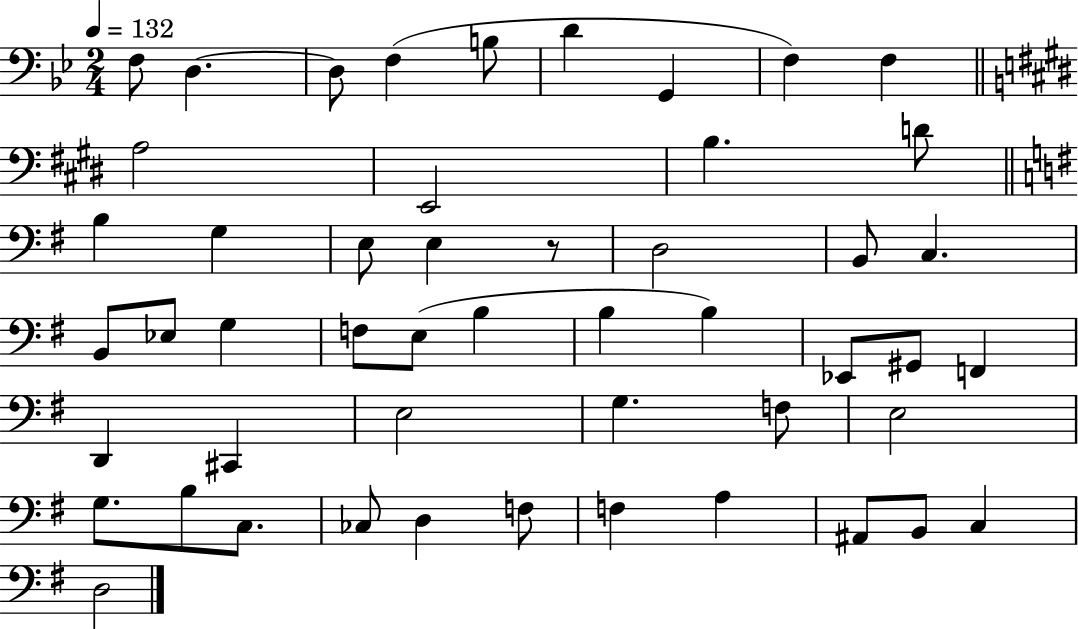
{
  \clef bass
  \numericTimeSignature
  \time 2/4
  \key bes \major
  \tempo 4 = 132
  f8 d4.~ | d8 f4( b8 | d'4 g,4 | f4) f4 | \break \bar "||" \break \key e \major a2 | e,2 | b4. d'8 | \bar "||" \break \key e \minor b4 g4 | e8 e4 r8 | d2 | b,8 c4. | \break b,8 ees8 g4 | f8 e8( b4 | b4 b4) | ees,8 gis,8 f,4 | \break d,4 cis,4 | e2 | g4. f8 | e2 | \break g8. b8 c8. | ces8 d4 f8 | f4 a4 | ais,8 b,8 c4 | \break d2 | \bar "|."
}